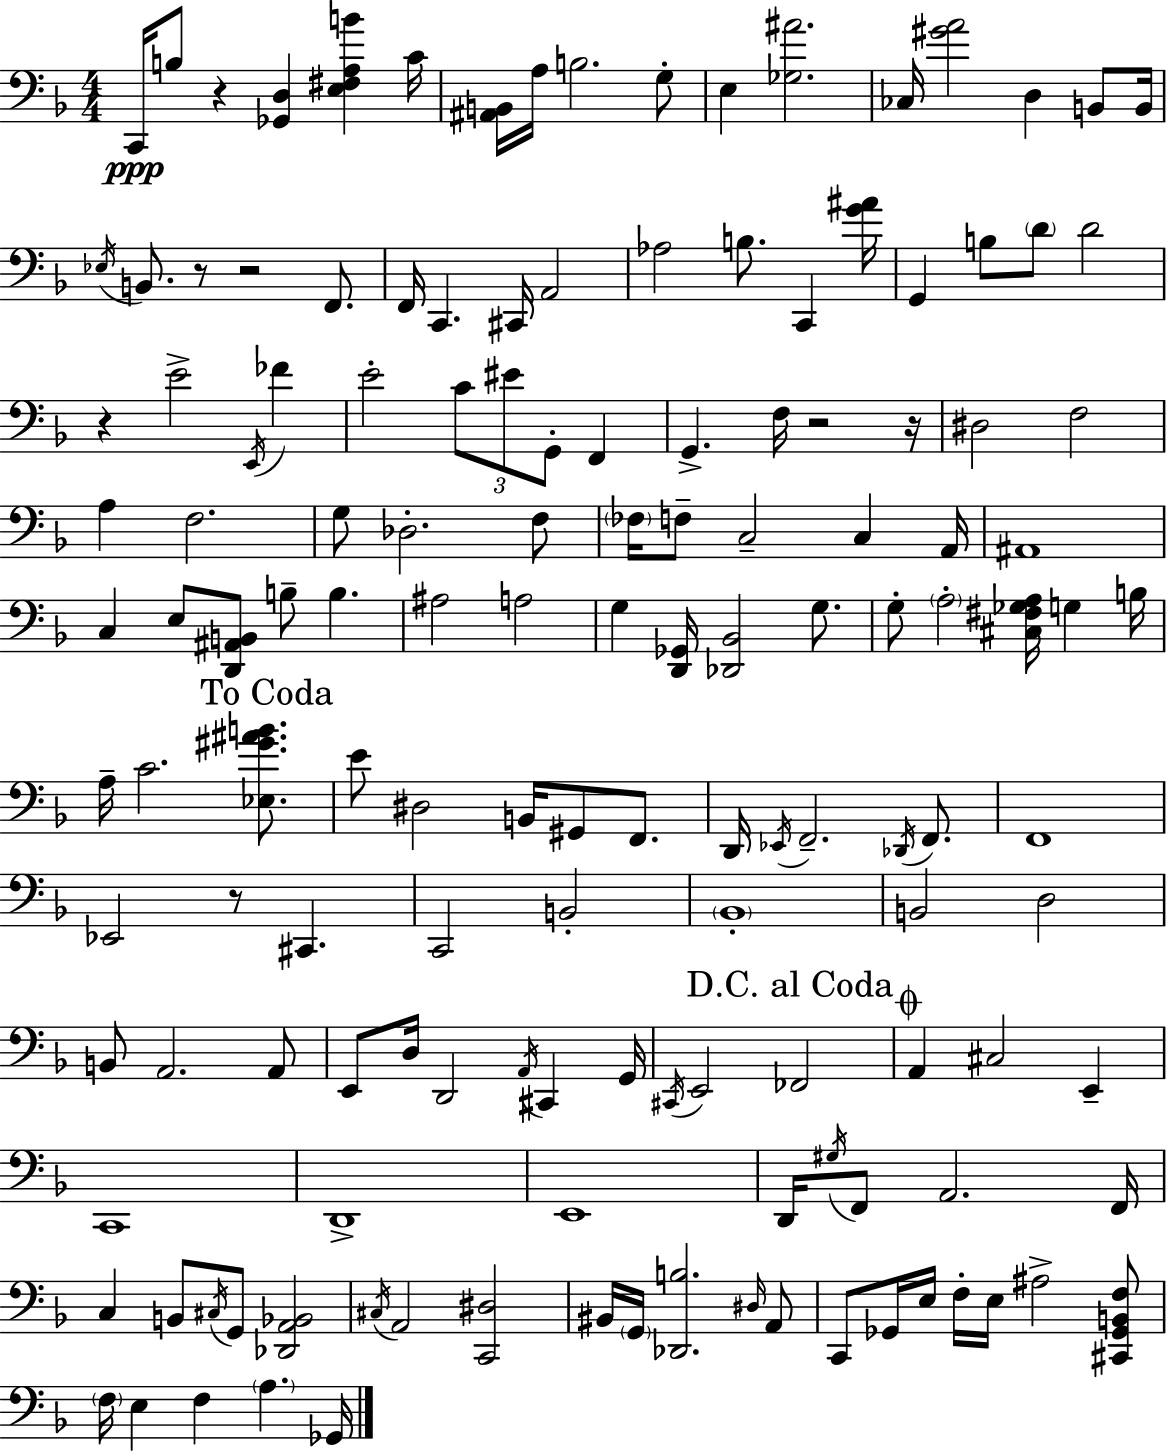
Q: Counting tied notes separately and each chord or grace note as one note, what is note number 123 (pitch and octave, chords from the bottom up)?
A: B#2